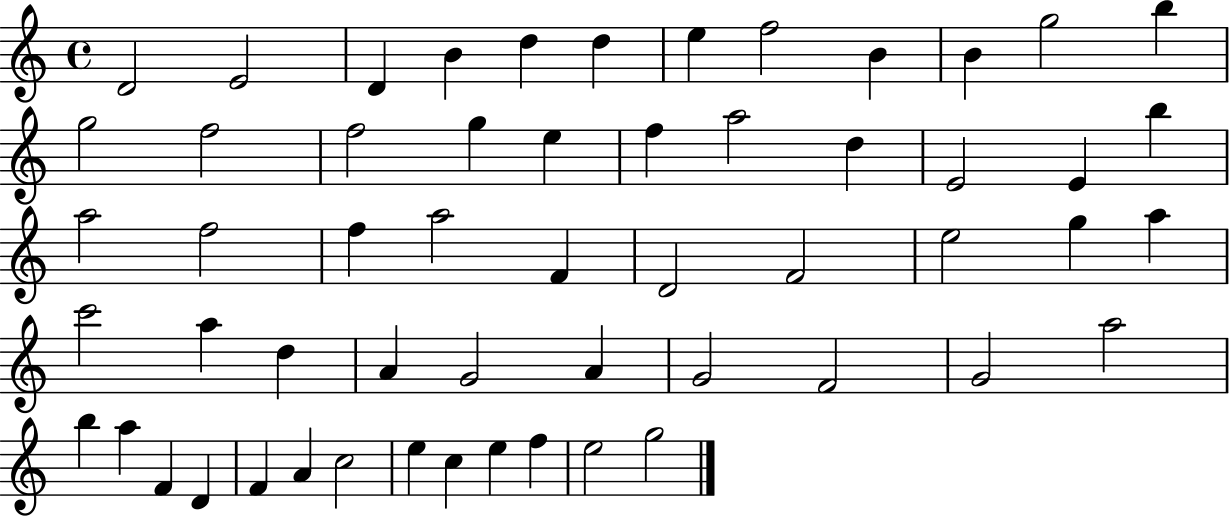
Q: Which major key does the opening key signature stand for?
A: C major